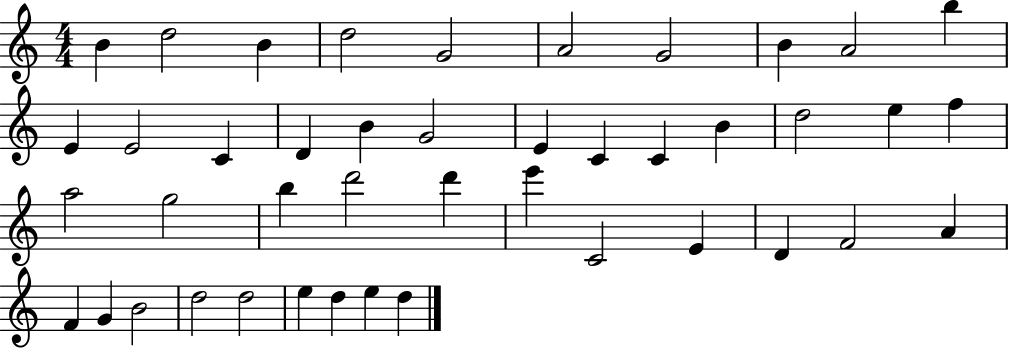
B4/q D5/h B4/q D5/h G4/h A4/h G4/h B4/q A4/h B5/q E4/q E4/h C4/q D4/q B4/q G4/h E4/q C4/q C4/q B4/q D5/h E5/q F5/q A5/h G5/h B5/q D6/h D6/q E6/q C4/h E4/q D4/q F4/h A4/q F4/q G4/q B4/h D5/h D5/h E5/q D5/q E5/q D5/q